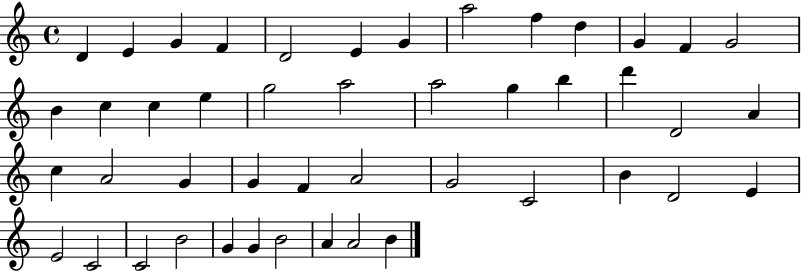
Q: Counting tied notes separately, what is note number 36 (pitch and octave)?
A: E4